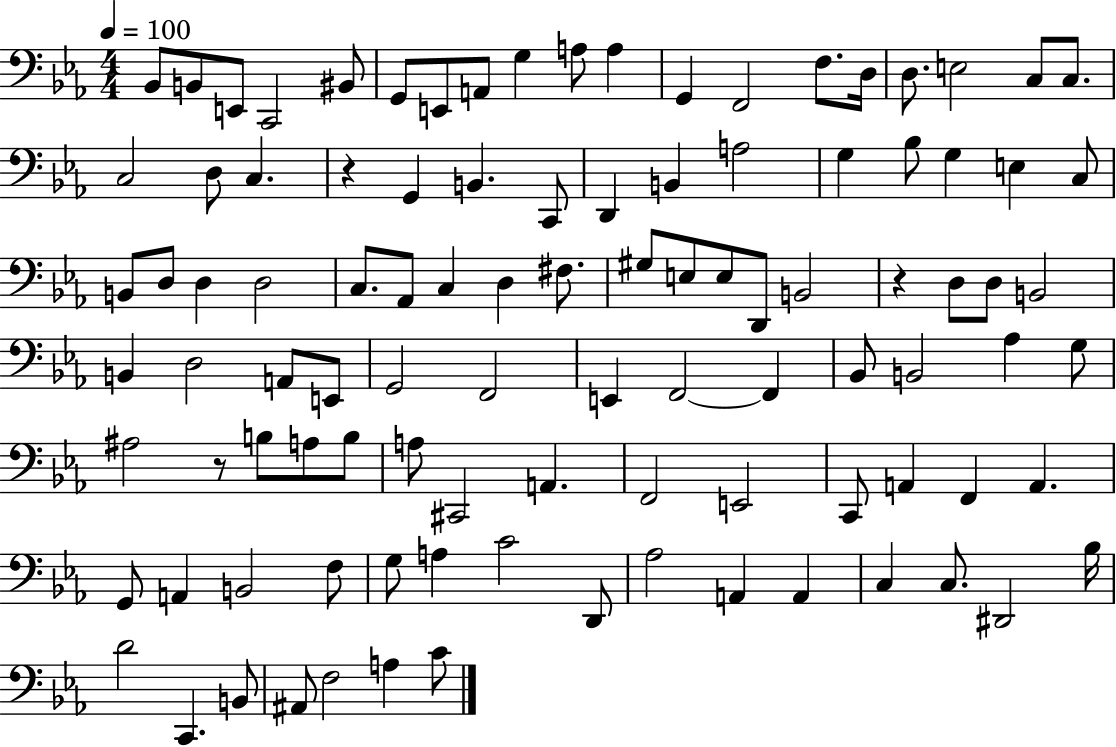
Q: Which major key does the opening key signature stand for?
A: Eb major